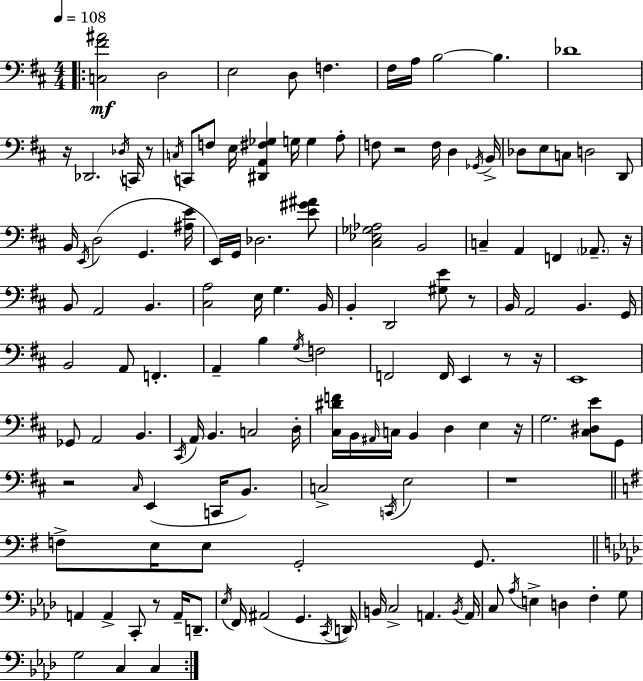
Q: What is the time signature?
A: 4/4